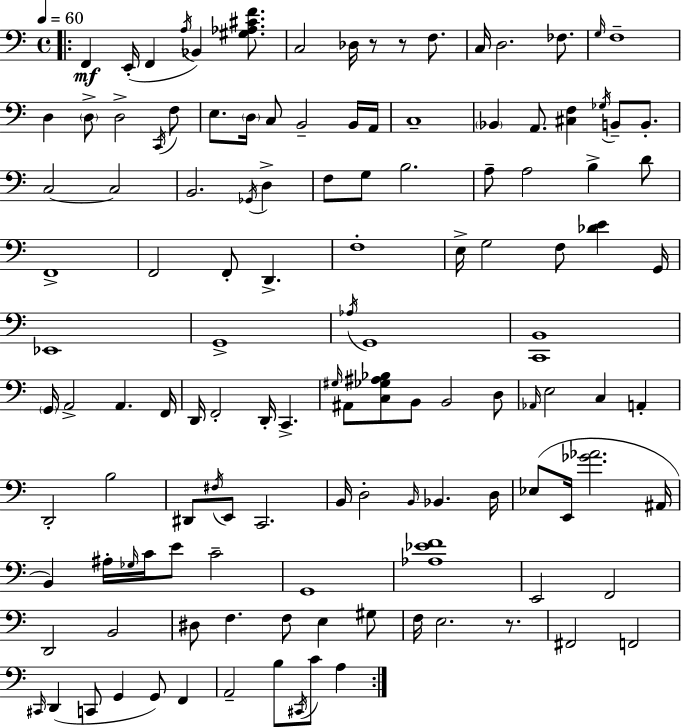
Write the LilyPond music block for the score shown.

{
  \clef bass
  \time 4/4
  \defaultTimeSignature
  \key a \minor
  \tempo 4 = 60
  \repeat volta 2 { \bar ".|:" f,4\mf e,16-.( f,4 \acciaccatura { a16 } bes,4) <gis aes cis' f'>8. | c2 des16 r8 r8 f8. | c16 d2. fes8. | \grace { g16 } f1-- | \break d4 \parenthesize d8-> d2-> \acciaccatura { c,16 } f8 | e8. \parenthesize d16 c8 b,2-- b,16 a,16 | c1-- | \parenthesize bes,4 a,8. <cis f>4 \acciaccatura { ges16 } b,8-- b,8.-. | \break c2~ c2 | b,2. \acciaccatura { ges,16 } d4-> | f8 g8 b2. | a8-- a2 b4-> d'8 | \break f,1-> | f,2 f,8-. d,4.-> | f1-. | e16-> g2 f8 <des' e'>4 g,16 | \break ees,1 | g,1-> | \acciaccatura { aes16 } g,1 | <c, b,>1 | \break \parenthesize g,16 a,2-> a,4. f,16 | d,16 f,2-. d,16-. c,4.-> | \grace { gis16 } ais,8 <c ges ais bes>8 b,8 b,2 d8 | \grace { aes,16 } e2 c4 a,4-. | \break d,2-. b2 | dis,8 \acciaccatura { fis16 } e,8 c,2. | b,16 d2-. \grace { b,16 } bes,4. d16 | ees8( e,16 <ges' aes'>2. ais,16 | \break b,4) ais16-. \grace { ges16 } c'16 e'8 c'2-- | g,1 | <aes ees' f'>1 | e,2 f,2 | \break d,2 b,2 | dis8 f4. f8 e4 gis8 | f16 e2. r8. | fis,2 f,2 | \break \grace { cis,16 }( d,4 c,8 g,4 g,8) f,4 | a,2-- b8 \acciaccatura { cis,16 } c'8 a4 | }
}